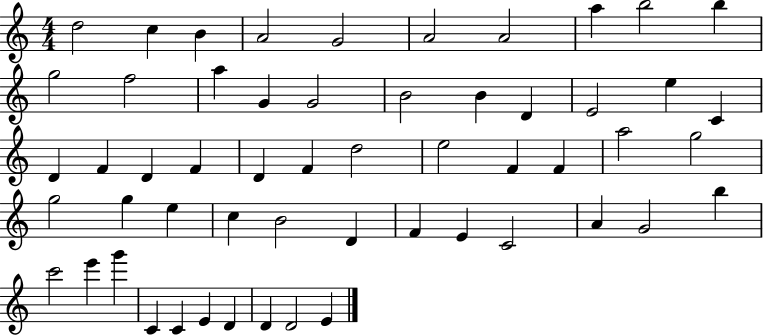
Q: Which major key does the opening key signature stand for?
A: C major